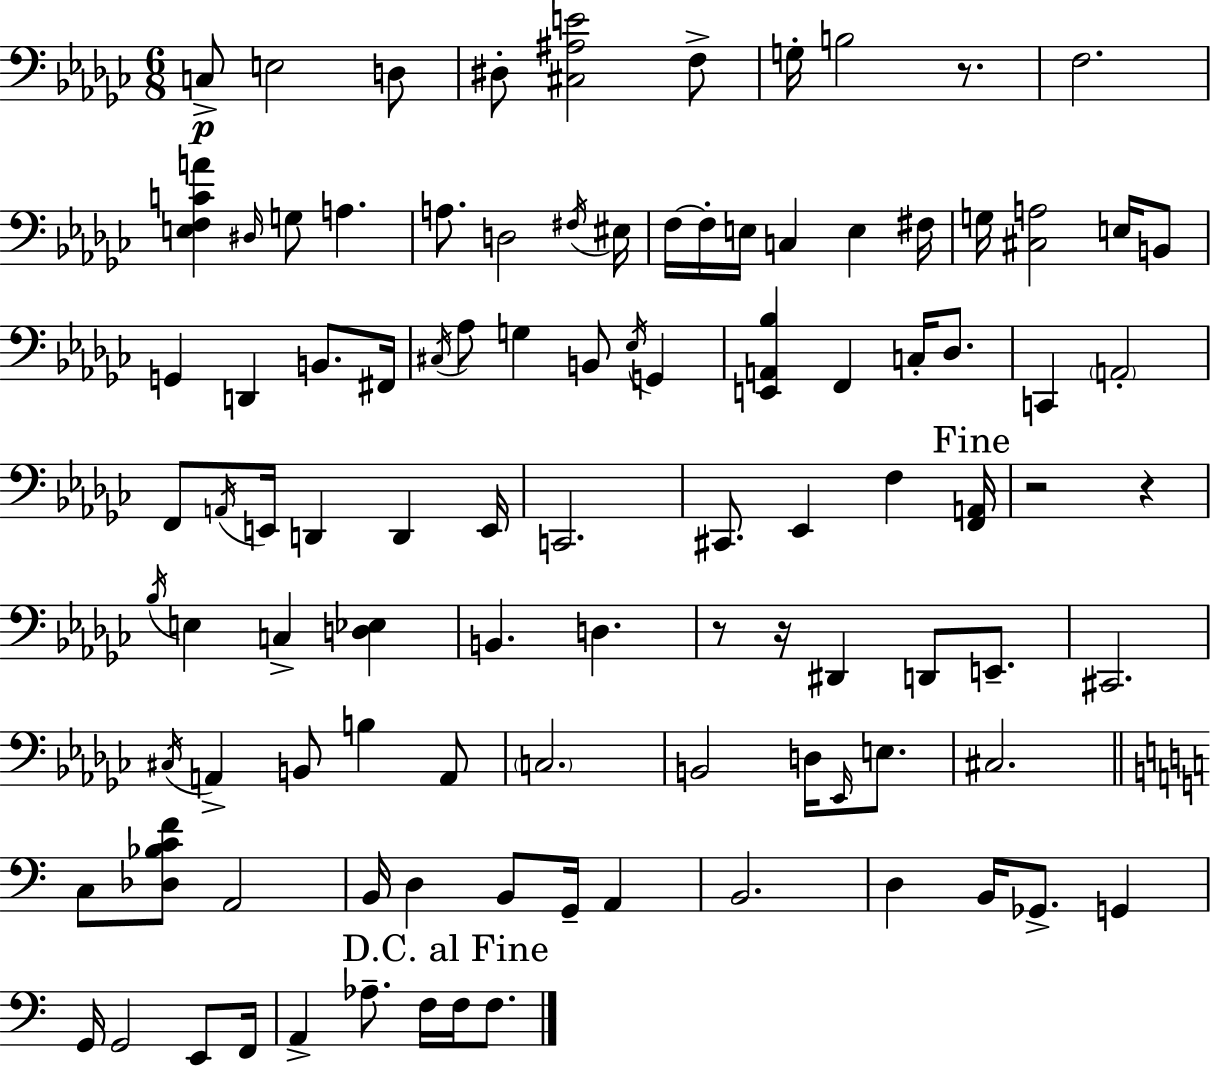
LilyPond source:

{
  \clef bass
  \numericTimeSignature
  \time 6/8
  \key ees \minor
  c8->\p e2 d8 | dis8-. <cis ais e'>2 f8-> | g16-. b2 r8. | f2. | \break <e f c' a'>4 \grace { dis16 } g8 a4. | a8. d2 \acciaccatura { fis16 } eis16 | f16~ f16-. e16 c4 e4 fis16 | g16 <cis a>2 e16 b,8 | \break g,4 d,4 b,8. fis,16 | \acciaccatura { cis16 } aes8 g4 b,8 \acciaccatura { ees16 } g,4 | <e, a, bes>4 f,4 c16-. des8. | c,4 \parenthesize a,2-. | \break f,8 \acciaccatura { a,16 } e,16 d,4 d,4 e,16 | c,2. | cis,8. ees,4 f4 <f, a,>16 | \once \override Score.RehearsalMark.break-visibility = #begin-of-line-invisible \once \override Score.RehearsalMark.self-alignment-X = #RIGHT \mark "Fine" r2 r4 | \break \acciaccatura { bes16 } e4 c4-> <d ees>4 | b,4. d4. | r8 r16 dis,4 d,8 e,8.-- | cis,2. | \break \acciaccatura { cis16 } a,4-> b,8 b4 a,8 | \parenthesize c2. | b,2 d16 \grace { ees,16 } e8. | cis2. | \break \bar "||" \break \key a \minor c8 <des bes c' f'>8 a,2 | b,16 d4 b,8 g,16-- a,4 | b,2. | d4 b,16 ges,8.-> g,4 | \break g,16 g,2 e,8 f,16 | a,4-> aes8.-- f16 f16 f8. | \once \override Score.RehearsalMark.break-visibility = #begin-of-line-invisible \once \override Score.RehearsalMark.self-alignment-X = #RIGHT \mark "D.C. al Fine" \bar "|."
}